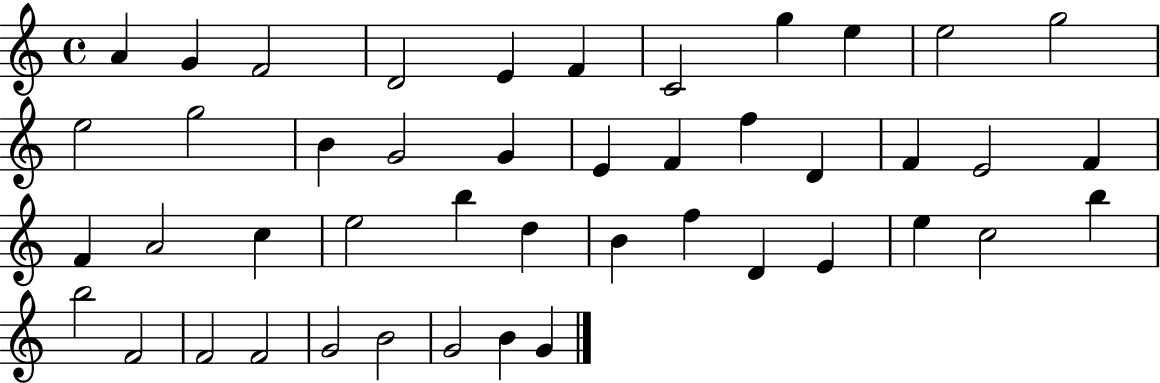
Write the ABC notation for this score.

X:1
T:
M:C
L:1/8
K:C
A2 G2 F4 | D4 E2 F2 | C4 g2 e2 | e4 g4 |
e4 g4 | B2 G4 G2 | E2 F2 f2 D2 | F2 E4 F2 |
F2 A4 c2 | e4 b2 d2 | B2 f2 D2 E2 | e2 c4 b2 |
b4 F4 | F4 F4 | G4 B4 | G4 B2 G2 |]